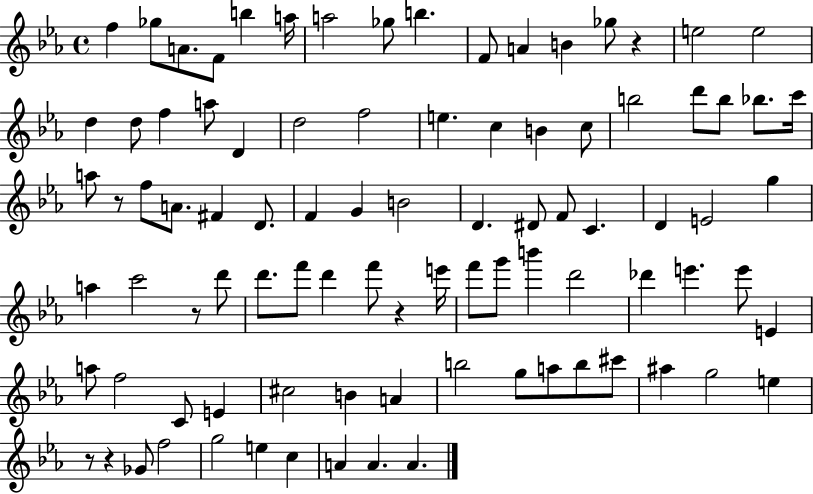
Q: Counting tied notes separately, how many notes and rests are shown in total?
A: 91